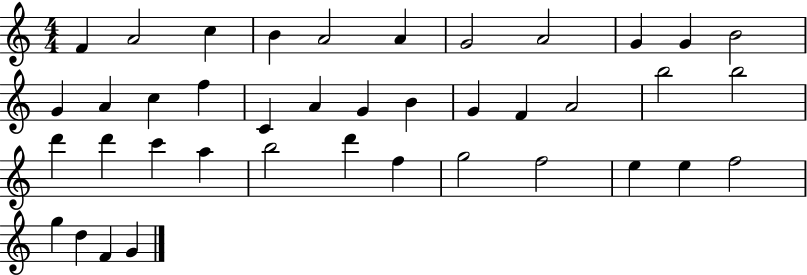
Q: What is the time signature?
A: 4/4